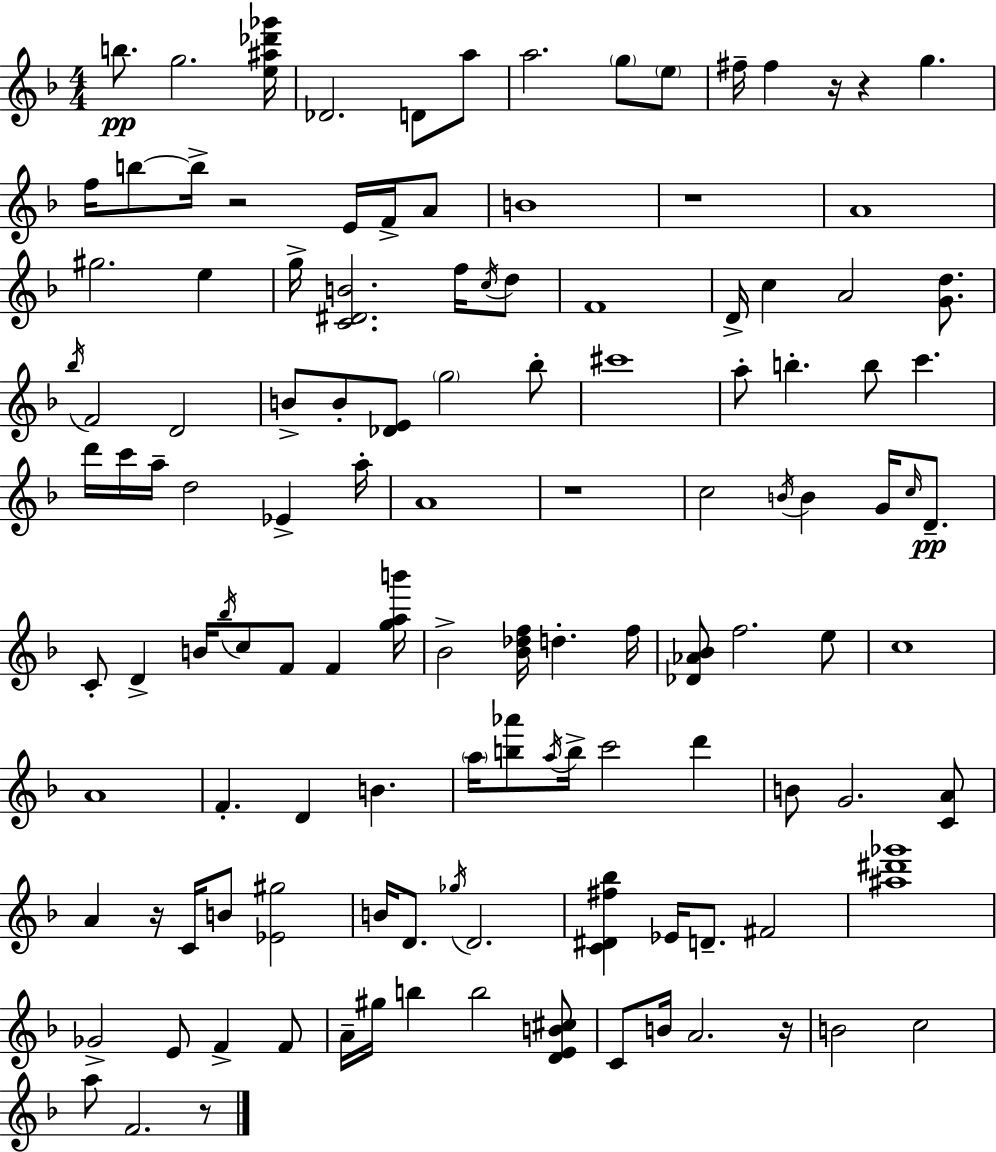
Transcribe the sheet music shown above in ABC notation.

X:1
T:
M:4/4
L:1/8
K:Dm
!pp!=b3/2 g6 [e^a_d'_g']/2 | _D6 =D a | a6 g e | !tenuto!^f/2 ^f2 z/2 z2 g3 |
f/2 =b- !accent!=b/2 z4 E/2 !accent!F/2 A | =B8 | z8 | A8 |
^g6 e2 | !accent!g/2 [C^D=B]6 f/2 {/c/2} =d | F8 | !accent!D/2 c2 A4 [Gd]3/2 |
{/b/2} F4 D4 | !accent!=B .=B [_DE] g4 ._b | ^c'8 | .a .=b3 =b c'3 |
d'/2 c'/2 !tenuto!a/2 d4 !accent!_E2 .a/2 | A8 | z8 | c4 {/=B/2} =B2 G/2 {c/2} !pp!!tenuto!D3/2 |
.C !accent!D2 =B/2 {/_b/2} c F F2 [ga=b']/2 | !accent!B4 [B_df]/2 .=d3 f/2 | [_D_AB] f6 e | c8 |
A8 | .F3 D2 =B3 | a/2 [=b_a'] {/=a/2} !accent!=b/2 c'4 d'2 | =B G6 [CA] |
A2 z/2 C/2 =B [_E^g]4 | =B/2 D3/2 {/_g/2} D6 | [C^D^fb]2 _E/2 !tenuto!=D3/2 ^F4 | [^a^d'_g']8 |
!accent!_G4 E !accent!F2 F | !tenuto!A/2 ^g/2 =b2 =b4 [DE=B^c] | C =B/2 A6 z/2 | =B4 c4 |
a F6 z |]